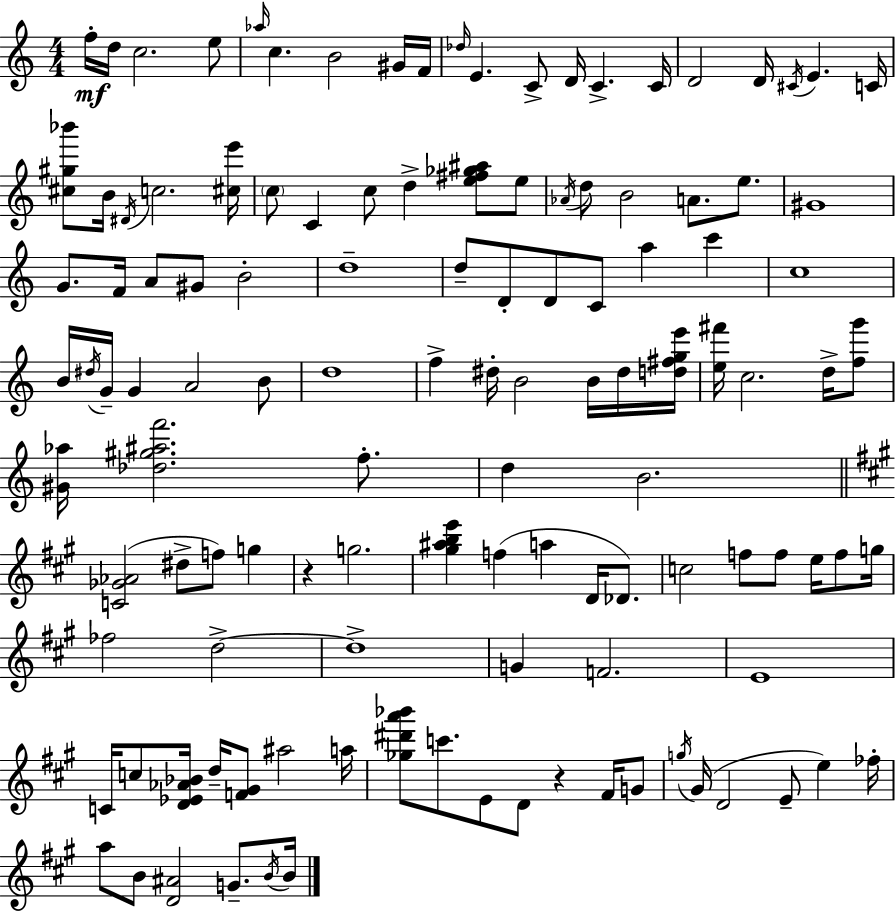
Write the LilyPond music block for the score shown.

{
  \clef treble
  \numericTimeSignature
  \time 4/4
  \key c \major
  f''16-.\mf d''16 c''2. e''8 | \grace { aes''16 } c''4. b'2 gis'16 f'16 | \grace { des''16 } e'4. c'8-> d'16 c'4.-> c'16 | d'2 d'16 \acciaccatura { cis'16 } e'4. c'16 | \break <cis'' gis'' bes'''>8 b'16 \acciaccatura { dis'16 } c''2. <cis'' e'''>16 | \parenthesize c''8 c'4 c''8 d''4-> <e'' fis'' ges'' ais''>8 e''8 | \acciaccatura { aes'16 } d''8 b'2 a'8. e''8. | gis'1 | \break g'8. f'16 a'8 gis'8 b'2-. | d''1-- | d''8-- d'8-. d'8 c'8 a''4 c'''4 | c''1 | \break b'16 \acciaccatura { dis''16 } g'16-- g'4 a'2 b'8 | d''1 | f''4-> dis''16-. b'2 b'16 dis''16 <d'' fis'' g'' e'''>16 | <e'' fis'''>16 c''2. d''16-> <f'' g'''>8 | \break <gis' aes''>16 <des'' gis'' ais'' f'''>2. f''8.-. | d''4 b'2. | \bar "||" \break \key a \major <c' ges' aes'>2( dis''8-> f''8) g''4 | r4 g''2. | <gis'' ais'' b'' e'''>4 f''4( a''4 d'16 des'8.) | c''2 f''8 f''8 e''16 f''8 g''16 | \break fes''2 d''2->~ | d''1-> | g'4 f'2. | e'1 | \break c'16 c''8 <d' ees' aes' bes'>16 d''16-- <f' gis'>8 ais''2 a''16 | <ges'' dis''' a''' bes'''>8 c'''8. e'8 d'8 r4 fis'16 g'8 | \acciaccatura { g''16 }( gis'16 d'2 e'8-- e''4) fes''16-. | a''8 b'8 <d' ais'>2 g'8.-- \acciaccatura { b'16 } b'16 | \break \bar "|."
}